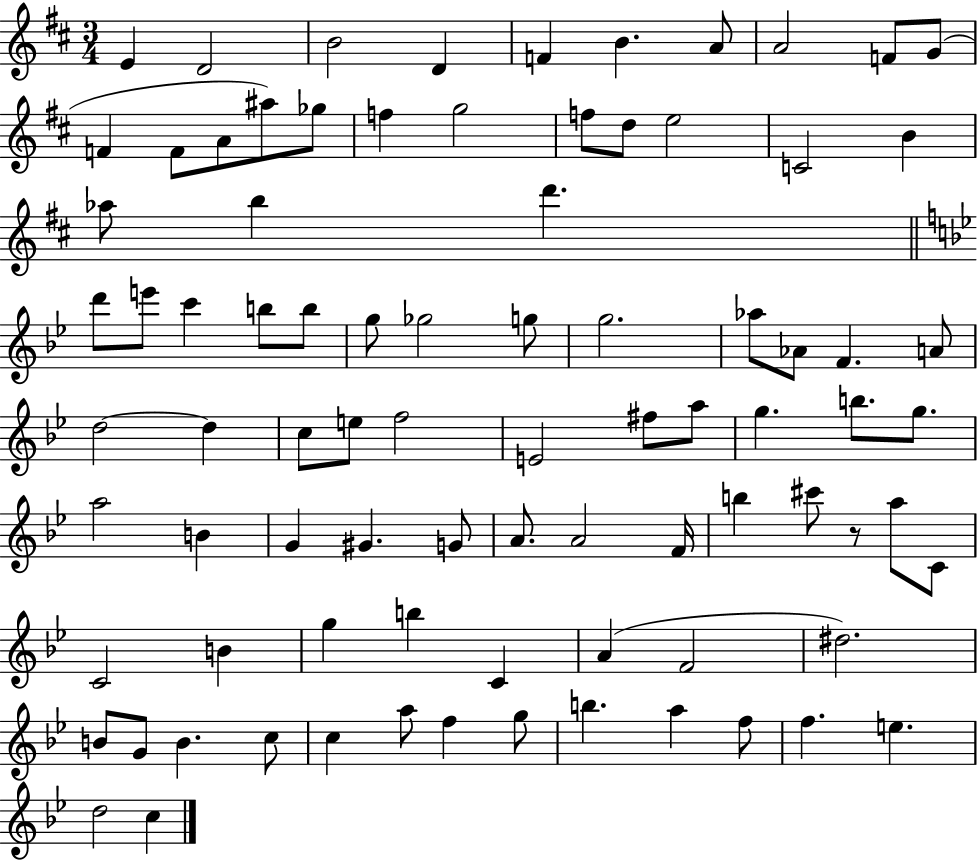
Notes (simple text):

E4/q D4/h B4/h D4/q F4/q B4/q. A4/e A4/h F4/e G4/e F4/q F4/e A4/e A#5/e Gb5/e F5/q G5/h F5/e D5/e E5/h C4/h B4/q Ab5/e B5/q D6/q. D6/e E6/e C6/q B5/e B5/e G5/e Gb5/h G5/e G5/h. Ab5/e Ab4/e F4/q. A4/e D5/h D5/q C5/e E5/e F5/h E4/h F#5/e A5/e G5/q. B5/e. G5/e. A5/h B4/q G4/q G#4/q. G4/e A4/e. A4/h F4/s B5/q C#6/e R/e A5/e C4/e C4/h B4/q G5/q B5/q C4/q A4/q F4/h D#5/h. B4/e G4/e B4/q. C5/e C5/q A5/e F5/q G5/e B5/q. A5/q F5/e F5/q. E5/q. D5/h C5/q